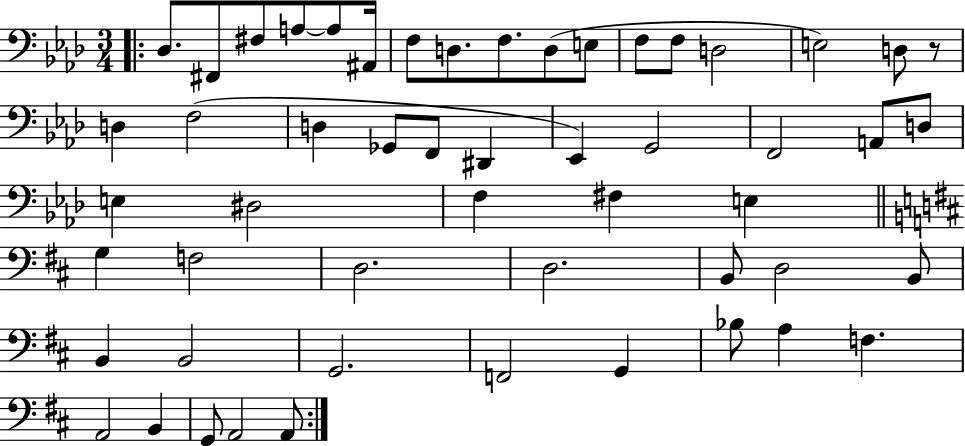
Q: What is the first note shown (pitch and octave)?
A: Db3